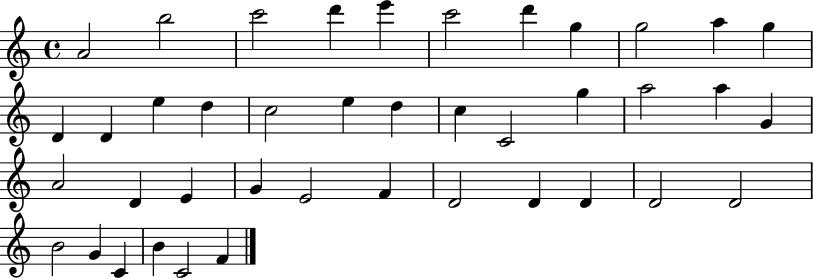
A4/h B5/h C6/h D6/q E6/q C6/h D6/q G5/q G5/h A5/q G5/q D4/q D4/q E5/q D5/q C5/h E5/q D5/q C5/q C4/h G5/q A5/h A5/q G4/q A4/h D4/q E4/q G4/q E4/h F4/q D4/h D4/q D4/q D4/h D4/h B4/h G4/q C4/q B4/q C4/h F4/q